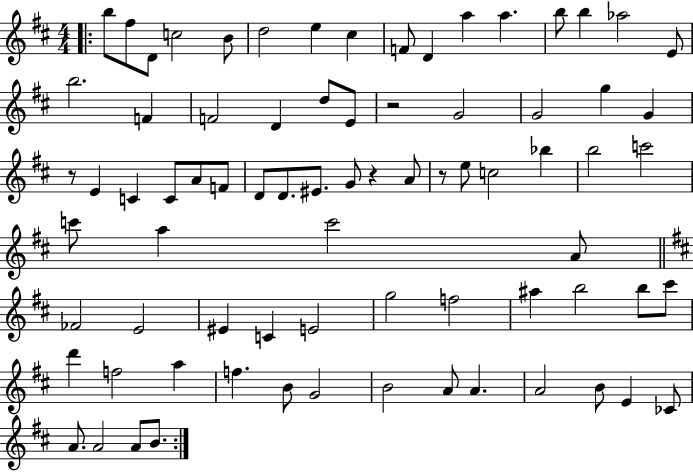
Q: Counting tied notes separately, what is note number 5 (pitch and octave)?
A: B4